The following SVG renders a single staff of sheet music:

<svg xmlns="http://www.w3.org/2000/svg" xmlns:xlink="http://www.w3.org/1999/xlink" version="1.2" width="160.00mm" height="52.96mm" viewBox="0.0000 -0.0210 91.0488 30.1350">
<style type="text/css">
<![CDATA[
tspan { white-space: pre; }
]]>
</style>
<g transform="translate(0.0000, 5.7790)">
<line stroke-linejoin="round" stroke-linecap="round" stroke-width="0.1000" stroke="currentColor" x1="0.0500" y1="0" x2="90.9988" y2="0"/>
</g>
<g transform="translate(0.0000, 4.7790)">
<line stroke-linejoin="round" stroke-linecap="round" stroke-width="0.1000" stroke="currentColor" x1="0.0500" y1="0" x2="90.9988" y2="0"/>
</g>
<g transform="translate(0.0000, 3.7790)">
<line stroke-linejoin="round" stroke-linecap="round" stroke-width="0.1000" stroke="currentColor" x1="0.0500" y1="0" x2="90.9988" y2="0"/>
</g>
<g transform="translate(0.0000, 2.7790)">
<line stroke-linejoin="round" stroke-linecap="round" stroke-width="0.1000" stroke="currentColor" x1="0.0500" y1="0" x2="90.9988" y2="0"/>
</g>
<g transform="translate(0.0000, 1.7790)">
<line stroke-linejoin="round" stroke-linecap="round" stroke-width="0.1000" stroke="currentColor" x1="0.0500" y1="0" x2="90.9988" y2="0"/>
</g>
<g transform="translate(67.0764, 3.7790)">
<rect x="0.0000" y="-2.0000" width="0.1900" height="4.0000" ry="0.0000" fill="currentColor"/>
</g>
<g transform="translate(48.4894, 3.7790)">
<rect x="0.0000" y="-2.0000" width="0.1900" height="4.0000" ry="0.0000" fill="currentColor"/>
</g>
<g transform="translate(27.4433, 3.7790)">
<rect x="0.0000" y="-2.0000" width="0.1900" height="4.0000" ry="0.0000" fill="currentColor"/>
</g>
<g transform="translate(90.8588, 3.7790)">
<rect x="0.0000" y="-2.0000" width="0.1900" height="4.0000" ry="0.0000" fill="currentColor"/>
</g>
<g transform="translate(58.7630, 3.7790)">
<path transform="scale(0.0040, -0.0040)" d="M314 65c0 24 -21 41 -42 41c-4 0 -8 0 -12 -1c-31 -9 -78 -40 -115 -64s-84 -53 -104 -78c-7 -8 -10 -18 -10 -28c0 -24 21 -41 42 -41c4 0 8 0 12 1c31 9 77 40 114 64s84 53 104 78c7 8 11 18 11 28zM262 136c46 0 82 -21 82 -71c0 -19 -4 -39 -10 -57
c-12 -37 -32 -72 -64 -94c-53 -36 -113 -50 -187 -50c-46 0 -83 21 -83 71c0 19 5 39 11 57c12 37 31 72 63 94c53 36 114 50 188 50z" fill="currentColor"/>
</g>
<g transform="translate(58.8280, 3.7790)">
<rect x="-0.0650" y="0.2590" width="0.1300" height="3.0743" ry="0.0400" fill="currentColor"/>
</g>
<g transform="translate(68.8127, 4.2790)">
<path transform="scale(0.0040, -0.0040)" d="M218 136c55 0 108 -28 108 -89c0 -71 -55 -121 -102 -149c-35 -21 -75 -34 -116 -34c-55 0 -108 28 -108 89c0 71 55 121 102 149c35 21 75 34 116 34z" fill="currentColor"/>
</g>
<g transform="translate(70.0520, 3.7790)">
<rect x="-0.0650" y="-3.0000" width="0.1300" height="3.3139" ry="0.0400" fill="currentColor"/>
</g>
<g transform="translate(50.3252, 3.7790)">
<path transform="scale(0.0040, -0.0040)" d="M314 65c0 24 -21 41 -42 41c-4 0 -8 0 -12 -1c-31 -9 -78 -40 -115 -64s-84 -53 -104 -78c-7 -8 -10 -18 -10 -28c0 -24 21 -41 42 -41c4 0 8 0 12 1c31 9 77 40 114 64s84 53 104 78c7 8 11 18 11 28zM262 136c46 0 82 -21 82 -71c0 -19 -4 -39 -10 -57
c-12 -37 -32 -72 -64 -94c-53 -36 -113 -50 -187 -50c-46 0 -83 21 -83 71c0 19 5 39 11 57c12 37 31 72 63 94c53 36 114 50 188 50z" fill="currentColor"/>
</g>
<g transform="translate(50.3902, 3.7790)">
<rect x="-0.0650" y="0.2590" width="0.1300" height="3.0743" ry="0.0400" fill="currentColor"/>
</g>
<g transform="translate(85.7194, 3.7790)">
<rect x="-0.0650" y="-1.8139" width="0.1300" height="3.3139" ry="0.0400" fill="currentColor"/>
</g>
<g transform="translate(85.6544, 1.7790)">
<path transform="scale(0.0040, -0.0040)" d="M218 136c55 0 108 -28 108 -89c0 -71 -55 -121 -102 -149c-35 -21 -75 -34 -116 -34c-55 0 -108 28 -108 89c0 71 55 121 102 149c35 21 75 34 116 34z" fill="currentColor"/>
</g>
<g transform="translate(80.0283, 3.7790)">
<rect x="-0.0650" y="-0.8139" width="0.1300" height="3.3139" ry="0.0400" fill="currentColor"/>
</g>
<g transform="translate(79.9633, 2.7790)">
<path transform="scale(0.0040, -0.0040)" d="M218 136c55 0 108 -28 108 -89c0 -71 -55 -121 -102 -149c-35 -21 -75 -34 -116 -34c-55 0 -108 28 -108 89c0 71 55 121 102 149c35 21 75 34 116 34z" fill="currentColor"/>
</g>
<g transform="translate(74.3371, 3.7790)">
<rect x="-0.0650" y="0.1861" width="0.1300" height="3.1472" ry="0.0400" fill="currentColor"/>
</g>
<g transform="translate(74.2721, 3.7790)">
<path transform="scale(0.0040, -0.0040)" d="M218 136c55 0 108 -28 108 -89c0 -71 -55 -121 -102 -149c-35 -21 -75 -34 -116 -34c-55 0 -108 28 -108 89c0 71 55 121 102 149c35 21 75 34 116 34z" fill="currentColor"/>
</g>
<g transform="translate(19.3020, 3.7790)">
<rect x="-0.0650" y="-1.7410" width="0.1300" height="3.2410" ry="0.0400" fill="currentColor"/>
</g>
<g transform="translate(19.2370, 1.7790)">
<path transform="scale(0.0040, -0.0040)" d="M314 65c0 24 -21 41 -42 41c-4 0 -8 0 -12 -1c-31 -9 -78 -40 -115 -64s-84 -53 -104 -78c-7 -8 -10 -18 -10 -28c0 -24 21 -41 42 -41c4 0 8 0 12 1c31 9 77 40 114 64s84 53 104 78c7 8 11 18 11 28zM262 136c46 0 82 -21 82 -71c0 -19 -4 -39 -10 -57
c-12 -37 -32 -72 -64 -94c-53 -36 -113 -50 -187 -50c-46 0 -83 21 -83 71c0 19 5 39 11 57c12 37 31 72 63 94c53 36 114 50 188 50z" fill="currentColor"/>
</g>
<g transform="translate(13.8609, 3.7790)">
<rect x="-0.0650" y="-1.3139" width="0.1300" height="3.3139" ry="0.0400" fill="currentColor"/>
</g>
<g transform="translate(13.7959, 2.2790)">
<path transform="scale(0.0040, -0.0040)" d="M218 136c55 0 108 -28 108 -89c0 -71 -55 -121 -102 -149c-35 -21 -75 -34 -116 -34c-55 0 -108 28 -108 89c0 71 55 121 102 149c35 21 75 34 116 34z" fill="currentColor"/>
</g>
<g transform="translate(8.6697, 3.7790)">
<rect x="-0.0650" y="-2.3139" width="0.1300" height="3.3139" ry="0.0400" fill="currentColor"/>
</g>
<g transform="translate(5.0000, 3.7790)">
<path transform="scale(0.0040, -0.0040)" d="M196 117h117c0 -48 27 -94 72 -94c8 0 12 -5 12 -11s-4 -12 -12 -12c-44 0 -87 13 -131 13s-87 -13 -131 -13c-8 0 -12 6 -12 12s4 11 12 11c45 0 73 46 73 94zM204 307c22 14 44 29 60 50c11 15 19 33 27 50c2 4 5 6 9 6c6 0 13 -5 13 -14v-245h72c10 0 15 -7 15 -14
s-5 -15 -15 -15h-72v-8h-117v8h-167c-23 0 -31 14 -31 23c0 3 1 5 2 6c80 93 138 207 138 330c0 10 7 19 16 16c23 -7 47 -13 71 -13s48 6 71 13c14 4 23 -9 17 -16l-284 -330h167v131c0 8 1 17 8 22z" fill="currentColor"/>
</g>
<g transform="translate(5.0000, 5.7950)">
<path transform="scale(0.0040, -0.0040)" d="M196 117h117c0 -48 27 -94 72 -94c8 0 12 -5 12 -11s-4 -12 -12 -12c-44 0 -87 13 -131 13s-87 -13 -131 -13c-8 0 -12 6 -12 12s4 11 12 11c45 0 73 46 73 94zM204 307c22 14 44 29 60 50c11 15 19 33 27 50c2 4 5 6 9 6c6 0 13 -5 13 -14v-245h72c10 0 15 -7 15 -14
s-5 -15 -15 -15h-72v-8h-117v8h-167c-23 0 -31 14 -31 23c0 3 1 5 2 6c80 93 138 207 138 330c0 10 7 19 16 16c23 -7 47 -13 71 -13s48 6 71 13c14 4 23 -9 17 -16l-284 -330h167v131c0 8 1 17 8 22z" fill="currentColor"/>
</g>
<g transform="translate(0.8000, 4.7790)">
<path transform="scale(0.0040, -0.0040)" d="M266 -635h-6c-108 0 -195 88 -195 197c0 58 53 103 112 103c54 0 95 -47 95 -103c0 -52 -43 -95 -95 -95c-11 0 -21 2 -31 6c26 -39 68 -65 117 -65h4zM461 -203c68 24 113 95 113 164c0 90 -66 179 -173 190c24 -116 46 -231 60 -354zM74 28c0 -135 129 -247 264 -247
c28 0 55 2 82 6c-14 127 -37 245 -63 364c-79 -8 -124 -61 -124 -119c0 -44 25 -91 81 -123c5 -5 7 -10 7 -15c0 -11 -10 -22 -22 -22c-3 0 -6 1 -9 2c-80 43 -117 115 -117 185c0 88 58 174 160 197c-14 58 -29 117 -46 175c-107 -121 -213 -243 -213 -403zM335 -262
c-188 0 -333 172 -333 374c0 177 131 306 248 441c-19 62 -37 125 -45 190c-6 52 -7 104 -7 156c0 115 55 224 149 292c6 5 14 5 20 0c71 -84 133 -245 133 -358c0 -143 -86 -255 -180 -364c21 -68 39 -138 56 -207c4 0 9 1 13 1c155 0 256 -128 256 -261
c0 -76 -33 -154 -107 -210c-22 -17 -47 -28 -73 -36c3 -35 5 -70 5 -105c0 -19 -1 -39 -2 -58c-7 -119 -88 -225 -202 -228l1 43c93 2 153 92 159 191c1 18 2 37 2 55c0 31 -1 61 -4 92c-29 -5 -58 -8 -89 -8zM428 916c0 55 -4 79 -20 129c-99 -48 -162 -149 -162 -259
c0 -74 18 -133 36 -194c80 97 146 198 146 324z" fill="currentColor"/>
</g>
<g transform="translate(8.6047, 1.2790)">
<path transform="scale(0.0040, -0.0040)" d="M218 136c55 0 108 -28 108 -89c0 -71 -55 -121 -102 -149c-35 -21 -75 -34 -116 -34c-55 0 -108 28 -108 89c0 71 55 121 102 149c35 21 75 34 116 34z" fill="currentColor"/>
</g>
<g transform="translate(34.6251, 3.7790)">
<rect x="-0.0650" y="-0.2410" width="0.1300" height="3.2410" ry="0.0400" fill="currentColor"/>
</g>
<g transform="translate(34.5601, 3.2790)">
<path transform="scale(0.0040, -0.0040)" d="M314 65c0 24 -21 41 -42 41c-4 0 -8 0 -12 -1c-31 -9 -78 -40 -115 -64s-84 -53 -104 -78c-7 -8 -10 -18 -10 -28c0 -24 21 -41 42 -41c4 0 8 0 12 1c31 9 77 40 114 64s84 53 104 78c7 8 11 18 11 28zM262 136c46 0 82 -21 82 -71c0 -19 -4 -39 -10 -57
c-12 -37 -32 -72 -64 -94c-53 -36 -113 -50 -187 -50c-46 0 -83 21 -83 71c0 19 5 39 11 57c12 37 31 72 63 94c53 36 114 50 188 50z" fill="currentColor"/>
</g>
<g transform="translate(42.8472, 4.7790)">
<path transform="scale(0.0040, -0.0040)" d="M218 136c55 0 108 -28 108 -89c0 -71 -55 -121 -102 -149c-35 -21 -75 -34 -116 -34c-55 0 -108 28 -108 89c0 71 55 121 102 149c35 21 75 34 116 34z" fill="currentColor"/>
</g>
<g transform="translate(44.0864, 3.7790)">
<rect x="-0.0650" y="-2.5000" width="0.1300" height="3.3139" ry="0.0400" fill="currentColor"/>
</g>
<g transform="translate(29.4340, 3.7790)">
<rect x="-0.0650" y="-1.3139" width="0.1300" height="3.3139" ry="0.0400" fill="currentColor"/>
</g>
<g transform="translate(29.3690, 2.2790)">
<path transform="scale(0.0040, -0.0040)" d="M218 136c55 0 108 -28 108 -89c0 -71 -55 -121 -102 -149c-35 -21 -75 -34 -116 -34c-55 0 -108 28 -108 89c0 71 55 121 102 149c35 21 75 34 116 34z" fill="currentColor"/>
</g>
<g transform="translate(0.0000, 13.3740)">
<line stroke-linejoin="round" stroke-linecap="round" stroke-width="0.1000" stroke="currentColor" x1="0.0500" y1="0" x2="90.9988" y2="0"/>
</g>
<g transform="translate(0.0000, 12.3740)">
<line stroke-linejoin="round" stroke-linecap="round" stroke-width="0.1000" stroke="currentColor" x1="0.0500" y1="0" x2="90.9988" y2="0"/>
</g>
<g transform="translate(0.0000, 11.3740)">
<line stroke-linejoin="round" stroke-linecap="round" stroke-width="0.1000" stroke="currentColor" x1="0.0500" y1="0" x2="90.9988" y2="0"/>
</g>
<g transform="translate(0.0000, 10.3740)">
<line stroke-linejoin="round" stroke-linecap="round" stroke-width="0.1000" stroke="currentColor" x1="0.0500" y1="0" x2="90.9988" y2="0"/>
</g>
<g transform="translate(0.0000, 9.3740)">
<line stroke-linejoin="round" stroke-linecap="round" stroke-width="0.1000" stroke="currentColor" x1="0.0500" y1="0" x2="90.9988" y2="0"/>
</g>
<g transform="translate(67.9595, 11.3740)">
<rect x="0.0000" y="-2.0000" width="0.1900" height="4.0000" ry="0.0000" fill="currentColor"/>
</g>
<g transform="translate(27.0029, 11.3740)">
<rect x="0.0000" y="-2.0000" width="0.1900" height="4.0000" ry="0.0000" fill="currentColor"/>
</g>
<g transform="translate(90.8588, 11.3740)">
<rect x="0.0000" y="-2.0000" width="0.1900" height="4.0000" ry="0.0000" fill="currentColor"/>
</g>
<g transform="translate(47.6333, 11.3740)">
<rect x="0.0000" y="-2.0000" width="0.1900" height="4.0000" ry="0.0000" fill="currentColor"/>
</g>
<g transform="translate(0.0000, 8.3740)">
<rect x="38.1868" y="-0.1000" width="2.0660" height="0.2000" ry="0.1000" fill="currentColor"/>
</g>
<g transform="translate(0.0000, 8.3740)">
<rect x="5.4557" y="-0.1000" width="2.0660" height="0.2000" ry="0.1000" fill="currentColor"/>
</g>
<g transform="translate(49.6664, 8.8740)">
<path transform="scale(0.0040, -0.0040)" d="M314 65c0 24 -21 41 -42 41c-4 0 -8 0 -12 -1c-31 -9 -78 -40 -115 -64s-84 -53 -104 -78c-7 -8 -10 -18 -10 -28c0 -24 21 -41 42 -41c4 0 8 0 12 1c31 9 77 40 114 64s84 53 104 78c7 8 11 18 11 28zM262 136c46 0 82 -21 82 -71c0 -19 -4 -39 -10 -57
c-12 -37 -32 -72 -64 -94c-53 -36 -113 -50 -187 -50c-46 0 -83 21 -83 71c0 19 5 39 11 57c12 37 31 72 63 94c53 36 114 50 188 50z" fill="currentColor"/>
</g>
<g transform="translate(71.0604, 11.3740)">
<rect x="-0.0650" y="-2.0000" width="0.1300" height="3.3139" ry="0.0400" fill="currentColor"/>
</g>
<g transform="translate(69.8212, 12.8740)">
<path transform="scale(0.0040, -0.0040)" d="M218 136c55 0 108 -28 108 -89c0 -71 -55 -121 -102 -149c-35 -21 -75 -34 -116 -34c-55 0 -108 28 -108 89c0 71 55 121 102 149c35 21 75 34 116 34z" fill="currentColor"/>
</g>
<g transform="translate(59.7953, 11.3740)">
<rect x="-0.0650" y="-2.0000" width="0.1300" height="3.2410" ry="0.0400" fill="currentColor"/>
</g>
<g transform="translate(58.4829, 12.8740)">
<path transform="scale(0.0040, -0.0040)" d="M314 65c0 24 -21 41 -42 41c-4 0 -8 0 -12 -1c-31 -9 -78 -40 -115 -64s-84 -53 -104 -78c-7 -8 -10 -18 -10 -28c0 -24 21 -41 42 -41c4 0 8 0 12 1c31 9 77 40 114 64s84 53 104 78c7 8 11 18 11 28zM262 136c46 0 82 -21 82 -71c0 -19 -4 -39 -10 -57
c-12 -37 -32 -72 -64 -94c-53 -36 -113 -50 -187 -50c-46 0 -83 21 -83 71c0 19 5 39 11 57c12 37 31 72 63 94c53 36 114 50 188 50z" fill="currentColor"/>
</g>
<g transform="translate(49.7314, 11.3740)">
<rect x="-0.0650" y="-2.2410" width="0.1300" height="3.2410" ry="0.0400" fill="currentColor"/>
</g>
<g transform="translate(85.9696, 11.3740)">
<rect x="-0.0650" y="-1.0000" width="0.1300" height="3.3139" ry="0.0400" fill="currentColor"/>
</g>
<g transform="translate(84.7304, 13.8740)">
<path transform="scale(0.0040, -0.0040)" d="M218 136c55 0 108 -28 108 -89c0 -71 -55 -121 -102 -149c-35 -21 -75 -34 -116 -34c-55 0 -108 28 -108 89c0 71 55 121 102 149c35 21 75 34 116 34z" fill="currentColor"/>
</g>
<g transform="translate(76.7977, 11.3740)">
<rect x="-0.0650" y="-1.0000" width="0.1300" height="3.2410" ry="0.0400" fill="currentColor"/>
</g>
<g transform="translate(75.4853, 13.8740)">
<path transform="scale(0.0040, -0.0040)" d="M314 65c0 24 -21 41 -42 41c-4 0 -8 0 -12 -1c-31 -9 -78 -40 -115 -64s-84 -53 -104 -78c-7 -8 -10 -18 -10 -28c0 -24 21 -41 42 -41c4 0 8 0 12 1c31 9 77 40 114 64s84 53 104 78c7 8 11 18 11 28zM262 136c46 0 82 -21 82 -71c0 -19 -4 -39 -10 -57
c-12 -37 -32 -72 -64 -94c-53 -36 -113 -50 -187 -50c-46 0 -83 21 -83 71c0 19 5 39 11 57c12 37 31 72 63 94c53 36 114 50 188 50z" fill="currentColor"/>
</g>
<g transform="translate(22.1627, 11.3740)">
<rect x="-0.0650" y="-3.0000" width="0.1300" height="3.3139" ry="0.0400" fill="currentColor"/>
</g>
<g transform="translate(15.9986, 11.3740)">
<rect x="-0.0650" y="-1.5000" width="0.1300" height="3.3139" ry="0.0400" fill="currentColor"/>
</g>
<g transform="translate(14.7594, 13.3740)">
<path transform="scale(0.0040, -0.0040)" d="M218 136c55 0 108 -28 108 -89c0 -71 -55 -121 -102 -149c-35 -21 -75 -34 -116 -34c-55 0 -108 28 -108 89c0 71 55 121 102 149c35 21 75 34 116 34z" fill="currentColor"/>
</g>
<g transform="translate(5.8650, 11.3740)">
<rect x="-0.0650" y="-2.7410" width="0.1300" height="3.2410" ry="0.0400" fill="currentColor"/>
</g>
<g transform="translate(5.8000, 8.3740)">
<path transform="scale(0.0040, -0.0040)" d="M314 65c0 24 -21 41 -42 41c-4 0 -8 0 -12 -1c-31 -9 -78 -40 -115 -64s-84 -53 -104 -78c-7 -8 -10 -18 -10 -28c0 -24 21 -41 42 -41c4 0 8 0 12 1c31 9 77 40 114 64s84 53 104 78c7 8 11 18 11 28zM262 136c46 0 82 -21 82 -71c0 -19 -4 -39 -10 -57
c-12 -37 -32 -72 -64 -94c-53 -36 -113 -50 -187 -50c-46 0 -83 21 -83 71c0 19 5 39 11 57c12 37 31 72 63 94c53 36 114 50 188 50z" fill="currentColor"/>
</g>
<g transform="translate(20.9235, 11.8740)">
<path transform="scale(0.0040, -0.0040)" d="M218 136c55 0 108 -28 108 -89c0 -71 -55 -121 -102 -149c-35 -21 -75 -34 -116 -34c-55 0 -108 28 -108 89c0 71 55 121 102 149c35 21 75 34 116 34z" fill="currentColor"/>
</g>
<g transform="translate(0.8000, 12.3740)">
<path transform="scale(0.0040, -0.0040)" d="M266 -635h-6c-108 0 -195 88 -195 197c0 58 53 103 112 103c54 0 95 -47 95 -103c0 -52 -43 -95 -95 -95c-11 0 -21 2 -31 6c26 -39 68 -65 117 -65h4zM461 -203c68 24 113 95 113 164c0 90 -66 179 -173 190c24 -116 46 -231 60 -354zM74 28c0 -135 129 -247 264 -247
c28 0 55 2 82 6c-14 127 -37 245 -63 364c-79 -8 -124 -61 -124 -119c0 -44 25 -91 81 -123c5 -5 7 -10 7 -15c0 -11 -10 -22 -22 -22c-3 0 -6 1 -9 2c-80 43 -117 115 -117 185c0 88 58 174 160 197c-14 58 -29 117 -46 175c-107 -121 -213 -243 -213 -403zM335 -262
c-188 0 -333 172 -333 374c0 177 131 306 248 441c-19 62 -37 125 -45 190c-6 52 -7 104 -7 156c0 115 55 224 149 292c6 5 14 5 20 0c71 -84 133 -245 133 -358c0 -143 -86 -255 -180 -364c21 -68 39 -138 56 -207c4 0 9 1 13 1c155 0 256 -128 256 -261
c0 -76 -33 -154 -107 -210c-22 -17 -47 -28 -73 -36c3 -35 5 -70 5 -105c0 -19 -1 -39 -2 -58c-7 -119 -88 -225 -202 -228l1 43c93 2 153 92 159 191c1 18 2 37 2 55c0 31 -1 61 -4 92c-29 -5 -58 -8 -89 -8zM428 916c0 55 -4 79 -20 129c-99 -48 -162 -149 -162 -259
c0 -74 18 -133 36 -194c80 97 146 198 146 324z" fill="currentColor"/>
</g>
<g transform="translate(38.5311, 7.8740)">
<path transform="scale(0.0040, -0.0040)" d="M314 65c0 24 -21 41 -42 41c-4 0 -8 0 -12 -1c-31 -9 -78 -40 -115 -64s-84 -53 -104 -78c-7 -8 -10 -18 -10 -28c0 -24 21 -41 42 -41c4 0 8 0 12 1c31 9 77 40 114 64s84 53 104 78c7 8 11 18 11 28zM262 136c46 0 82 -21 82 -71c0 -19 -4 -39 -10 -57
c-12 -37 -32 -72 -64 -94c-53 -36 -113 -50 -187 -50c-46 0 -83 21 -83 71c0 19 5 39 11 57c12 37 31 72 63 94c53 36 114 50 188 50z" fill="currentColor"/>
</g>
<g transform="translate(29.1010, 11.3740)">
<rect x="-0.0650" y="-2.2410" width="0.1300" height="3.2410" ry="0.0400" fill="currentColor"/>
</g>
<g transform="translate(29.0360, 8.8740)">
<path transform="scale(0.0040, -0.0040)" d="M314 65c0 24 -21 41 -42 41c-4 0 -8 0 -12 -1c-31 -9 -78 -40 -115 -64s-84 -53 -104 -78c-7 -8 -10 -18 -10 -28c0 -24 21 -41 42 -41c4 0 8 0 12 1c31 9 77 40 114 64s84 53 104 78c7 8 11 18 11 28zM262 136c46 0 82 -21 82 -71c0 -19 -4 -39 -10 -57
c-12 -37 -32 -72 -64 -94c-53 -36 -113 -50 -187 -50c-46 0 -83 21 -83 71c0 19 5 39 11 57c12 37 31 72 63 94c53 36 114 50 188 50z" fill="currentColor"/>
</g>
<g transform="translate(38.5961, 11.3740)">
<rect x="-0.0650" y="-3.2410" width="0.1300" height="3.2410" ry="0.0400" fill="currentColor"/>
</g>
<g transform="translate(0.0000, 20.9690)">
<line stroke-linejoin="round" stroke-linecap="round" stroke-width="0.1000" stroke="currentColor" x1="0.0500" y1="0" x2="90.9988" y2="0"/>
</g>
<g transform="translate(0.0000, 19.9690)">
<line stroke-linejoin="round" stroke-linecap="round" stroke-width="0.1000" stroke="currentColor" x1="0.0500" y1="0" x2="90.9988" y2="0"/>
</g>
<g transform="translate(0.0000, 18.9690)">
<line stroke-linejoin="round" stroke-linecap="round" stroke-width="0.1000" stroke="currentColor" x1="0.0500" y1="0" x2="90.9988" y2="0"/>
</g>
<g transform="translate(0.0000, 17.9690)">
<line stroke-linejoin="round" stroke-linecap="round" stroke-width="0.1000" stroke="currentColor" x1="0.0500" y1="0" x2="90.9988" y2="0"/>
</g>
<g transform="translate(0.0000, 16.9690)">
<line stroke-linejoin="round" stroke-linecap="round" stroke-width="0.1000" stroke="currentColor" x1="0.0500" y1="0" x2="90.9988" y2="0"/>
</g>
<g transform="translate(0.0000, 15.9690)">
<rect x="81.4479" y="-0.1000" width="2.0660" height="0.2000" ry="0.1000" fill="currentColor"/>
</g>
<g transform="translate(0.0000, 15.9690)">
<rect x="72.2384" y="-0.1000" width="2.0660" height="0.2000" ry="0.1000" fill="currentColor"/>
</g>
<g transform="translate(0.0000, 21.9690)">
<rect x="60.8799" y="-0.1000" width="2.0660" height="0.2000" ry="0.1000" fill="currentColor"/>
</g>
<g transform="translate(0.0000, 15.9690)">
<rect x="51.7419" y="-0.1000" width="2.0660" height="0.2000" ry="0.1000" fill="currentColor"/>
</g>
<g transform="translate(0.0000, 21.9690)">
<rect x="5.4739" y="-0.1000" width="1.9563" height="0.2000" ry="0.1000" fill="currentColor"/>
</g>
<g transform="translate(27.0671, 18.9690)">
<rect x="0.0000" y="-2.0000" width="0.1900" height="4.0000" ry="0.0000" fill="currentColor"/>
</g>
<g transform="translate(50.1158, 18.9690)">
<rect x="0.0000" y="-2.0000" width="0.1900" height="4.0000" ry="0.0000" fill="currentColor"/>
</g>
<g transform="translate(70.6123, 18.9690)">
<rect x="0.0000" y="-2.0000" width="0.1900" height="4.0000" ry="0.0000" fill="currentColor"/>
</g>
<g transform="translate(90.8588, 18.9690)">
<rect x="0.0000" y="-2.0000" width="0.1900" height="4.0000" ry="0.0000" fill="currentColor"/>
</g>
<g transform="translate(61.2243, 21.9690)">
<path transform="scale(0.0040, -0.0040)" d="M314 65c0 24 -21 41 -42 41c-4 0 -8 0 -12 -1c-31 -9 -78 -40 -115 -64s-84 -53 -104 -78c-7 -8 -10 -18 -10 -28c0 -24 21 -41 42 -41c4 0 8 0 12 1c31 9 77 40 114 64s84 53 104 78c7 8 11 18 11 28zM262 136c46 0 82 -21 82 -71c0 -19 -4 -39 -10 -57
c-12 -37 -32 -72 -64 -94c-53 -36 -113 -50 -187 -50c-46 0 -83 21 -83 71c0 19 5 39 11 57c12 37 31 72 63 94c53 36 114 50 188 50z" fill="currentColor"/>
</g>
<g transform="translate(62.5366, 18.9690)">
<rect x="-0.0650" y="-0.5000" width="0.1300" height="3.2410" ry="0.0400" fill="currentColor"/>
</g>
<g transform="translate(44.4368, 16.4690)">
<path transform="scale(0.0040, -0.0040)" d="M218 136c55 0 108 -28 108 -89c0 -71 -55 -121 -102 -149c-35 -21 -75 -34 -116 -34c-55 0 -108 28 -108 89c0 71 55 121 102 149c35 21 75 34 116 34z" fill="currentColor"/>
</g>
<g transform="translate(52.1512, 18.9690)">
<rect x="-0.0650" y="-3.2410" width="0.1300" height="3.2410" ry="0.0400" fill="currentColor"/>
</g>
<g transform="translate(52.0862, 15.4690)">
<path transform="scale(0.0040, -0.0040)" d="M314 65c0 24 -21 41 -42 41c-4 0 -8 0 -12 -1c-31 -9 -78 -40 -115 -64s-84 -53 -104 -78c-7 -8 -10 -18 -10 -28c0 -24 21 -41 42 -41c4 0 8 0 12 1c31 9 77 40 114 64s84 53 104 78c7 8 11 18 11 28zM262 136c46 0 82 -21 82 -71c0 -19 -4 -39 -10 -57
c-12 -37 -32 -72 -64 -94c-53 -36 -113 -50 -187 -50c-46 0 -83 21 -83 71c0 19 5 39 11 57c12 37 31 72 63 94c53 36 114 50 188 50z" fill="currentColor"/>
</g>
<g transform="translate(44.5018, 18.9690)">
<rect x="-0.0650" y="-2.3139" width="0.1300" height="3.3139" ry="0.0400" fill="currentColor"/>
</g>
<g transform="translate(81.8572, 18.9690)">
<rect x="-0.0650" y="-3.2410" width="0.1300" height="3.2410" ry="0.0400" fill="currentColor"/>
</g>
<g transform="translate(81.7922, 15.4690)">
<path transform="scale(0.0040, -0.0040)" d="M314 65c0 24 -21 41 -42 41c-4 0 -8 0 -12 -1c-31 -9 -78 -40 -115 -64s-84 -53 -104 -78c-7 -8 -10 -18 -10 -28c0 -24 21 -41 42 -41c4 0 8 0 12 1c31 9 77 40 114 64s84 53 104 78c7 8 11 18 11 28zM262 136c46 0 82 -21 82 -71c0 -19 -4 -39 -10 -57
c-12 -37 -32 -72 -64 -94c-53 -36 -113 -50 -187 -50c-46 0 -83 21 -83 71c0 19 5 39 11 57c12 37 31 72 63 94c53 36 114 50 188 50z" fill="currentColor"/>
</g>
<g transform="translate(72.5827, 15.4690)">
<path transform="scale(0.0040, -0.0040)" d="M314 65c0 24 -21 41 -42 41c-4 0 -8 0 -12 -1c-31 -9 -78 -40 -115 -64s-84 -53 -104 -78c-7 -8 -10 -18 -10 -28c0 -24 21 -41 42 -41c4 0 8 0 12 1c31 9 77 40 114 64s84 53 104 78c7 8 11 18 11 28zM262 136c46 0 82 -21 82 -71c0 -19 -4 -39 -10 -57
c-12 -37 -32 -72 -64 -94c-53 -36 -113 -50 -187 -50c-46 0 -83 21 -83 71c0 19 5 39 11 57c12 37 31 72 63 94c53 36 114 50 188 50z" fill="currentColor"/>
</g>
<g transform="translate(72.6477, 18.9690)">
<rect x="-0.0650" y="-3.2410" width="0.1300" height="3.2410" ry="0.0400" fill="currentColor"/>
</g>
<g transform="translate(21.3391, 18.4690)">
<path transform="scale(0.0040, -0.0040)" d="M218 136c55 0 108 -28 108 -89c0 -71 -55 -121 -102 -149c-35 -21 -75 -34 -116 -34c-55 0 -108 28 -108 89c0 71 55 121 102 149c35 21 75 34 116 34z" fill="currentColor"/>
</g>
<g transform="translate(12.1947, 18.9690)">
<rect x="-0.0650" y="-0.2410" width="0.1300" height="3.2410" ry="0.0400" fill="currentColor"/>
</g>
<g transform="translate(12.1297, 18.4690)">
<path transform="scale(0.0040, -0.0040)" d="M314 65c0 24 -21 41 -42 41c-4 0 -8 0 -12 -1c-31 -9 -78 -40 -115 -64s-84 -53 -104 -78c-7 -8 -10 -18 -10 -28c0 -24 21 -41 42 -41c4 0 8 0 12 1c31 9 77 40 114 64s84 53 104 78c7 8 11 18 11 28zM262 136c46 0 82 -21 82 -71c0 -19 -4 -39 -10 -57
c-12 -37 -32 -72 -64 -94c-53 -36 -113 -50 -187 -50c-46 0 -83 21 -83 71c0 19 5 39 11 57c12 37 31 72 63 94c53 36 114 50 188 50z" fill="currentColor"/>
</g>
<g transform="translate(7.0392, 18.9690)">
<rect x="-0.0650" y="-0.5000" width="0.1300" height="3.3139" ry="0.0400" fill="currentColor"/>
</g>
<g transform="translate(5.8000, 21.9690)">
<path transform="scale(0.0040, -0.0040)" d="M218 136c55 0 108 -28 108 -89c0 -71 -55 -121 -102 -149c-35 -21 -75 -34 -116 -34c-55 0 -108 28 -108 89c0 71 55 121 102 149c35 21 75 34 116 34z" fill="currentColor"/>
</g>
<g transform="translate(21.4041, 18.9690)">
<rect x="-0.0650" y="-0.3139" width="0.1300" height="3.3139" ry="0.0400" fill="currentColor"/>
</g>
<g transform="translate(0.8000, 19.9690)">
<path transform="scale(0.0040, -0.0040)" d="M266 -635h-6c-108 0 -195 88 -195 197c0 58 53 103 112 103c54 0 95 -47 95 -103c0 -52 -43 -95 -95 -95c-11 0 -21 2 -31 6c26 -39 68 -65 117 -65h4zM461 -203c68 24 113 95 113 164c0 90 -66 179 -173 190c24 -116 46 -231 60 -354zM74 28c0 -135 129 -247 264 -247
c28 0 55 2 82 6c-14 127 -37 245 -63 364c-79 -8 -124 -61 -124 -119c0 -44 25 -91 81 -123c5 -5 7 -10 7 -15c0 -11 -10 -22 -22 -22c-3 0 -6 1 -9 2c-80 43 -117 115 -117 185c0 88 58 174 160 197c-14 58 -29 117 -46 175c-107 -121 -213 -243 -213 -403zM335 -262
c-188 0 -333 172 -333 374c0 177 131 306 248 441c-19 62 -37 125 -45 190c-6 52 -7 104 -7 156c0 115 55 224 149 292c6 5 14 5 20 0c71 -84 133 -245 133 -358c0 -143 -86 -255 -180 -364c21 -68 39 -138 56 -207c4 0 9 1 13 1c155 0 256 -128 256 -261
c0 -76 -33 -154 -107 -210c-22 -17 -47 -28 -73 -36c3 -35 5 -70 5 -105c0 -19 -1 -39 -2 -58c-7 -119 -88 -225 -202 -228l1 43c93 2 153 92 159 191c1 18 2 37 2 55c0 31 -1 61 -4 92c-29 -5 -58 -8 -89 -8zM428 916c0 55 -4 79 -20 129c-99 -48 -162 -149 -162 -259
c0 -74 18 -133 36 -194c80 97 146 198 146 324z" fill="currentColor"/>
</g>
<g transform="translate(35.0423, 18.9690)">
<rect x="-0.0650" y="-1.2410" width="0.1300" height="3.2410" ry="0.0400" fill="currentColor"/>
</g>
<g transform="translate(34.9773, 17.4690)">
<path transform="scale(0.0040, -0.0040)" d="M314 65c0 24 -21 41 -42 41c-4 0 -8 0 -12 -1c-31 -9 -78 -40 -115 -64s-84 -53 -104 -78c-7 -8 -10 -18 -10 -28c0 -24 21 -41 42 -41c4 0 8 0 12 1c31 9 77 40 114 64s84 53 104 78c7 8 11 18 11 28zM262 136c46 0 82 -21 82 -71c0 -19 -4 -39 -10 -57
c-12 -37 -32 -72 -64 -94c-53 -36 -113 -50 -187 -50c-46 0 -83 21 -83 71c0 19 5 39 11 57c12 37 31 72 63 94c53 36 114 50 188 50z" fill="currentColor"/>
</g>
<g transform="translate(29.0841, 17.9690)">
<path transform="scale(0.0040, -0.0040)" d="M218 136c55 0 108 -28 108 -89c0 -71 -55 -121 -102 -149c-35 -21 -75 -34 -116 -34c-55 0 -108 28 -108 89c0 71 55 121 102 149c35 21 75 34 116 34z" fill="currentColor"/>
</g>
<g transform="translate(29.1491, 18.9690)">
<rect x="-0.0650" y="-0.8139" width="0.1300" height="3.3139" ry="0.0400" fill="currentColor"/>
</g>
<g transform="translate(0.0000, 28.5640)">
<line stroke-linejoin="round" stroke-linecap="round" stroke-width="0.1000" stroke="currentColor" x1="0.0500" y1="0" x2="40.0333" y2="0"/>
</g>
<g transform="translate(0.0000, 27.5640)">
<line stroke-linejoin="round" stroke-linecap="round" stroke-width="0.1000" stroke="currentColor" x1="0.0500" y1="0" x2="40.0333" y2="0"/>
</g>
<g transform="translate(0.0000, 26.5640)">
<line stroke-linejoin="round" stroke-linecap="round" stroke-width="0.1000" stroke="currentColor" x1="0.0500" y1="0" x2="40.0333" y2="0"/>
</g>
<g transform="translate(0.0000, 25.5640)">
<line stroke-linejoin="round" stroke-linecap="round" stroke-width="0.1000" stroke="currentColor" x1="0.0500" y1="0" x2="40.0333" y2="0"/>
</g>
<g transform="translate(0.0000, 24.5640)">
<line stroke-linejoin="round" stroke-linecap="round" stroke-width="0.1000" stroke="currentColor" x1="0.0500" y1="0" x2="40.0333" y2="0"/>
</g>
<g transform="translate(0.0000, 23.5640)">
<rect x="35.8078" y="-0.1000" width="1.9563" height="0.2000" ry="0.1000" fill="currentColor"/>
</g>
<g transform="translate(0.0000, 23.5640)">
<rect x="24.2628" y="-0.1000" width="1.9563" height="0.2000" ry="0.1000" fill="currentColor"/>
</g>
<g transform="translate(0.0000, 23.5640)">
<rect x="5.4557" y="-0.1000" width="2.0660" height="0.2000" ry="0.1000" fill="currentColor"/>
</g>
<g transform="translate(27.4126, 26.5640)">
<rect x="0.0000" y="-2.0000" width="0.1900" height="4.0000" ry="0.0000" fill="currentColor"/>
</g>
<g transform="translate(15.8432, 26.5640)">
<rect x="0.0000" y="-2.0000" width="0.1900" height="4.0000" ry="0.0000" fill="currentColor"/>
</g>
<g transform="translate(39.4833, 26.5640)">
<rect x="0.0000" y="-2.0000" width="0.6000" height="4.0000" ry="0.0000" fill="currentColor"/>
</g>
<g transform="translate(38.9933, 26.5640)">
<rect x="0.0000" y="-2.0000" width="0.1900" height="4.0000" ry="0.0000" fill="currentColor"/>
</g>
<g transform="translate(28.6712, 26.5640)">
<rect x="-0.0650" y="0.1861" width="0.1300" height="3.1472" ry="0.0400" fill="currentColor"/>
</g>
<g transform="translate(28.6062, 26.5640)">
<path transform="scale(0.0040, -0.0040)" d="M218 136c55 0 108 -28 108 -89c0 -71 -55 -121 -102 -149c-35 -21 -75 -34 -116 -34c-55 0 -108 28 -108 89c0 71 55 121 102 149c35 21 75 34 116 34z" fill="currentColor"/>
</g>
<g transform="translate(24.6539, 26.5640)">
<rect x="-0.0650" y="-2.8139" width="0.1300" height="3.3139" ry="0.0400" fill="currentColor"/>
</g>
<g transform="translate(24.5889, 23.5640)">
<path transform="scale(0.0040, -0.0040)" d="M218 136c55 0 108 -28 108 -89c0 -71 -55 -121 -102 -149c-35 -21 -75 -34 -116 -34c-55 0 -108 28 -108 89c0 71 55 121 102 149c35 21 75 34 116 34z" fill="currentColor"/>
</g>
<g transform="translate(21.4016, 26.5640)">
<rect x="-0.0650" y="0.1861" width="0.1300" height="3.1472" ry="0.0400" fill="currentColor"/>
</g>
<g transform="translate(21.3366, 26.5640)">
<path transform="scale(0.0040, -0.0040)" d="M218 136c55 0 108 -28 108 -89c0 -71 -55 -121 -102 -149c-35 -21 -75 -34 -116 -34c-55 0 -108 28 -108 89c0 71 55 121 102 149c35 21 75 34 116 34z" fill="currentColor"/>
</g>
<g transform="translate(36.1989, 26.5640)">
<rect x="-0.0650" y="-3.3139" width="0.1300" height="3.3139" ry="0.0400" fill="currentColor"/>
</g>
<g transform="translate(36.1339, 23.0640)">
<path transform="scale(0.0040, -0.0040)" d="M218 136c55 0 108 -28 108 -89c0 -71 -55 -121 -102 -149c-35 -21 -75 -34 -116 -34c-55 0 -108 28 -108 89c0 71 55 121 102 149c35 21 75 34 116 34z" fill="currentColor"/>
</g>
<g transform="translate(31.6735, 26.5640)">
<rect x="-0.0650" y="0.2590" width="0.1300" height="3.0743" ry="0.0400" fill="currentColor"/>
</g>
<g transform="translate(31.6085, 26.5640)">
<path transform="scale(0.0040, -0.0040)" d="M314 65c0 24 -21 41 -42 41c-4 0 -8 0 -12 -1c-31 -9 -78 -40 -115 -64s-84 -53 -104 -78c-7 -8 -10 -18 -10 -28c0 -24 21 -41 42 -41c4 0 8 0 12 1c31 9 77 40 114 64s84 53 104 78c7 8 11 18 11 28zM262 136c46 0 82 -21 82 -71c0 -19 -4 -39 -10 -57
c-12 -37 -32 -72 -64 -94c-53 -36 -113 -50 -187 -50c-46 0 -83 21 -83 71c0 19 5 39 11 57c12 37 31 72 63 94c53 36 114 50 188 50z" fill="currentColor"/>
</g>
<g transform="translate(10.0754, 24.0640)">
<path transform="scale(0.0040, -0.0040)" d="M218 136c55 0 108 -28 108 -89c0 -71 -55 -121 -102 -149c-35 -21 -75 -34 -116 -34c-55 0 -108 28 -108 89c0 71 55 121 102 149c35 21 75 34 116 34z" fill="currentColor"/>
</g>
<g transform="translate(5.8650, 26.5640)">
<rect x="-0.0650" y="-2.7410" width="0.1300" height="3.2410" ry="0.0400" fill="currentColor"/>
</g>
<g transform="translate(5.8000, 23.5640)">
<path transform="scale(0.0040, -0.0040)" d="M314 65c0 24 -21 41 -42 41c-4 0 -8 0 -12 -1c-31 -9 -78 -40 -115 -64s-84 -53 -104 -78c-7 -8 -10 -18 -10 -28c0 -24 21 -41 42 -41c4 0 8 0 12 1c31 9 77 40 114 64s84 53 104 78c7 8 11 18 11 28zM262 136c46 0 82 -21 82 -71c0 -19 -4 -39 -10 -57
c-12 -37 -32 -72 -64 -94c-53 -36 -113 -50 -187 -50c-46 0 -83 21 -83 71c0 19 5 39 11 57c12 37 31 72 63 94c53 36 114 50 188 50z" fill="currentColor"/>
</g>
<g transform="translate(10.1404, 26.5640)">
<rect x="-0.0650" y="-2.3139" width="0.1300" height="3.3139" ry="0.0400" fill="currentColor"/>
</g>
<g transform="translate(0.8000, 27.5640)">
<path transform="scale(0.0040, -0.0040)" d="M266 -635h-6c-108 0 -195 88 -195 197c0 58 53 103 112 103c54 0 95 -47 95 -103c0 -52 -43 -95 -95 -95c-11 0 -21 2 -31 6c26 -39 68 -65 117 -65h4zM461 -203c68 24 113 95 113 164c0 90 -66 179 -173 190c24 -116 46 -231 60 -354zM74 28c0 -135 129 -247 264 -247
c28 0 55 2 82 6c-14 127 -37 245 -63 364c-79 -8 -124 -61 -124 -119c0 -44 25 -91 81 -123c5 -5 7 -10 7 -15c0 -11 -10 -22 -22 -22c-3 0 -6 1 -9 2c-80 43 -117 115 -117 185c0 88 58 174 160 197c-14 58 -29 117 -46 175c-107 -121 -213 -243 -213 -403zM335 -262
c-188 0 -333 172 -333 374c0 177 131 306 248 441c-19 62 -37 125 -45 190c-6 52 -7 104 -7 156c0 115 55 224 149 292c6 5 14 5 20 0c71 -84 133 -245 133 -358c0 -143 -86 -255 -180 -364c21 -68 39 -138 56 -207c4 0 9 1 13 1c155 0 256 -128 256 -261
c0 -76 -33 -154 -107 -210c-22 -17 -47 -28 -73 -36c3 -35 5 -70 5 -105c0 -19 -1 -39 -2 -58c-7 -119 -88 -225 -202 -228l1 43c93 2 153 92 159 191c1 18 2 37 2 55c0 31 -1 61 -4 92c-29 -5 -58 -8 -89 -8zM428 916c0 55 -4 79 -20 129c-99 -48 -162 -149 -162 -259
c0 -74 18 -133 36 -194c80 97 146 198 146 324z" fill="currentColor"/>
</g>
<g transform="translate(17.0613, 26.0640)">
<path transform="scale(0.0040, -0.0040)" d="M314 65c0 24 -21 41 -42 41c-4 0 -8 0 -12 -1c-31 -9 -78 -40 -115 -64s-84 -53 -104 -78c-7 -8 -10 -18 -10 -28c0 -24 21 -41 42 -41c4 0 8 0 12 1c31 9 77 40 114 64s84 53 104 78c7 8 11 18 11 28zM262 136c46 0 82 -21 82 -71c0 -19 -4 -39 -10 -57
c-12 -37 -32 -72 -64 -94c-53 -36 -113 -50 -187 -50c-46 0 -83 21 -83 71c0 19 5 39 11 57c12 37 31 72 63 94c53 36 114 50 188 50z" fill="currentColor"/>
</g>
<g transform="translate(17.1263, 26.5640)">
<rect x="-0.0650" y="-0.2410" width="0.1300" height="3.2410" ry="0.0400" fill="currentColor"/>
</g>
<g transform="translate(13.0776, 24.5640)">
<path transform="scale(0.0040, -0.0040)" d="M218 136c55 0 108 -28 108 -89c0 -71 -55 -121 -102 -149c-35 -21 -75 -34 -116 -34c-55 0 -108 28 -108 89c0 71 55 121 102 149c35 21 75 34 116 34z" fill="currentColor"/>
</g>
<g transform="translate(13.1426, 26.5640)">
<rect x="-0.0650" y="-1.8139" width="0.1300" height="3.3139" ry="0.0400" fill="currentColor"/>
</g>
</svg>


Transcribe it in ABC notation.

X:1
T:
M:4/4
L:1/8
K:C
g2 e2 f4 | e2 c4 G2 | B4 B4 | A2 B2 d2 f2 |
a4 E2 A2 | g4 b4 | g4 F4 | F2 D4 D2 |
C2 c4 c2 | d2 e4 g2 | b4 C4 | b4 b4 |
a4 g2 f2 | c4 B2 a2 | B2 B4 b2 |]